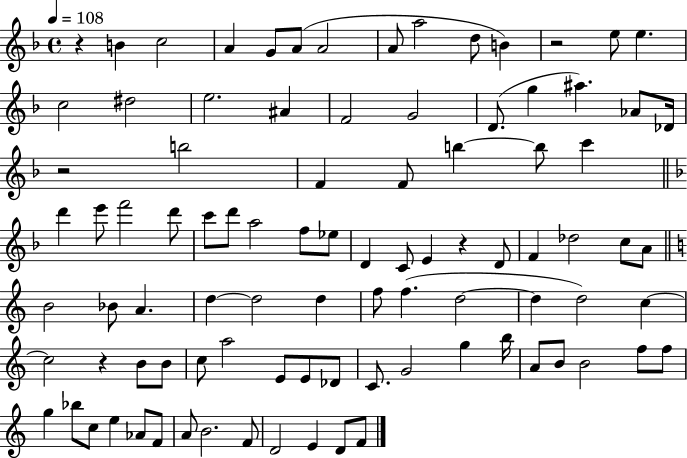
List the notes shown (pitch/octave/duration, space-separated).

R/q B4/q C5/h A4/q G4/e A4/e A4/h A4/e A5/h D5/e B4/q R/h E5/e E5/q. C5/h D#5/h E5/h. A#4/q F4/h G4/h D4/e. G5/q A#5/q. Ab4/e Db4/s R/h B5/h F4/q F4/e B5/q B5/e C6/q D6/q E6/e F6/h D6/e C6/e D6/e A5/h F5/e Eb5/e D4/q C4/e E4/q R/q D4/e F4/q Db5/h C5/e A4/e B4/h Bb4/e A4/q. D5/q D5/h D5/q F5/e F5/q. D5/h D5/q D5/h C5/q C5/h R/q B4/e B4/e C5/e A5/h E4/e E4/e Db4/e C4/e. G4/h G5/q B5/s A4/e B4/e B4/h F5/e F5/e G5/q Bb5/e C5/e E5/q Ab4/e F4/e A4/e B4/h. F4/e D4/h E4/q D4/e F4/e